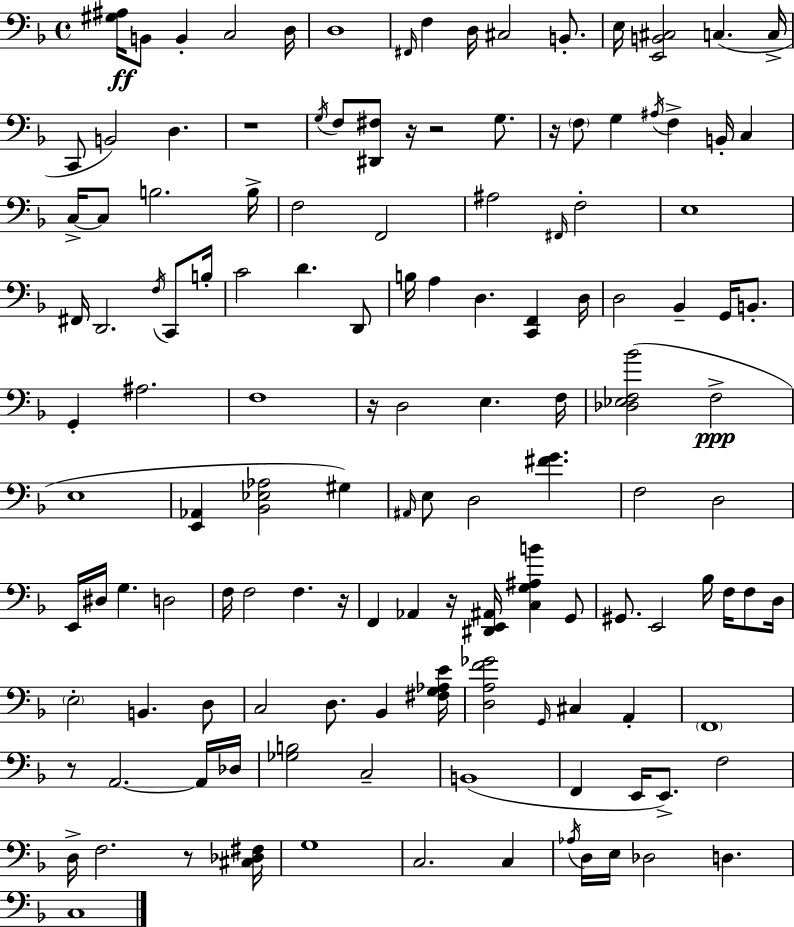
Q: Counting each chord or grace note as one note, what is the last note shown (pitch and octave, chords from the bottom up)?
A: C3